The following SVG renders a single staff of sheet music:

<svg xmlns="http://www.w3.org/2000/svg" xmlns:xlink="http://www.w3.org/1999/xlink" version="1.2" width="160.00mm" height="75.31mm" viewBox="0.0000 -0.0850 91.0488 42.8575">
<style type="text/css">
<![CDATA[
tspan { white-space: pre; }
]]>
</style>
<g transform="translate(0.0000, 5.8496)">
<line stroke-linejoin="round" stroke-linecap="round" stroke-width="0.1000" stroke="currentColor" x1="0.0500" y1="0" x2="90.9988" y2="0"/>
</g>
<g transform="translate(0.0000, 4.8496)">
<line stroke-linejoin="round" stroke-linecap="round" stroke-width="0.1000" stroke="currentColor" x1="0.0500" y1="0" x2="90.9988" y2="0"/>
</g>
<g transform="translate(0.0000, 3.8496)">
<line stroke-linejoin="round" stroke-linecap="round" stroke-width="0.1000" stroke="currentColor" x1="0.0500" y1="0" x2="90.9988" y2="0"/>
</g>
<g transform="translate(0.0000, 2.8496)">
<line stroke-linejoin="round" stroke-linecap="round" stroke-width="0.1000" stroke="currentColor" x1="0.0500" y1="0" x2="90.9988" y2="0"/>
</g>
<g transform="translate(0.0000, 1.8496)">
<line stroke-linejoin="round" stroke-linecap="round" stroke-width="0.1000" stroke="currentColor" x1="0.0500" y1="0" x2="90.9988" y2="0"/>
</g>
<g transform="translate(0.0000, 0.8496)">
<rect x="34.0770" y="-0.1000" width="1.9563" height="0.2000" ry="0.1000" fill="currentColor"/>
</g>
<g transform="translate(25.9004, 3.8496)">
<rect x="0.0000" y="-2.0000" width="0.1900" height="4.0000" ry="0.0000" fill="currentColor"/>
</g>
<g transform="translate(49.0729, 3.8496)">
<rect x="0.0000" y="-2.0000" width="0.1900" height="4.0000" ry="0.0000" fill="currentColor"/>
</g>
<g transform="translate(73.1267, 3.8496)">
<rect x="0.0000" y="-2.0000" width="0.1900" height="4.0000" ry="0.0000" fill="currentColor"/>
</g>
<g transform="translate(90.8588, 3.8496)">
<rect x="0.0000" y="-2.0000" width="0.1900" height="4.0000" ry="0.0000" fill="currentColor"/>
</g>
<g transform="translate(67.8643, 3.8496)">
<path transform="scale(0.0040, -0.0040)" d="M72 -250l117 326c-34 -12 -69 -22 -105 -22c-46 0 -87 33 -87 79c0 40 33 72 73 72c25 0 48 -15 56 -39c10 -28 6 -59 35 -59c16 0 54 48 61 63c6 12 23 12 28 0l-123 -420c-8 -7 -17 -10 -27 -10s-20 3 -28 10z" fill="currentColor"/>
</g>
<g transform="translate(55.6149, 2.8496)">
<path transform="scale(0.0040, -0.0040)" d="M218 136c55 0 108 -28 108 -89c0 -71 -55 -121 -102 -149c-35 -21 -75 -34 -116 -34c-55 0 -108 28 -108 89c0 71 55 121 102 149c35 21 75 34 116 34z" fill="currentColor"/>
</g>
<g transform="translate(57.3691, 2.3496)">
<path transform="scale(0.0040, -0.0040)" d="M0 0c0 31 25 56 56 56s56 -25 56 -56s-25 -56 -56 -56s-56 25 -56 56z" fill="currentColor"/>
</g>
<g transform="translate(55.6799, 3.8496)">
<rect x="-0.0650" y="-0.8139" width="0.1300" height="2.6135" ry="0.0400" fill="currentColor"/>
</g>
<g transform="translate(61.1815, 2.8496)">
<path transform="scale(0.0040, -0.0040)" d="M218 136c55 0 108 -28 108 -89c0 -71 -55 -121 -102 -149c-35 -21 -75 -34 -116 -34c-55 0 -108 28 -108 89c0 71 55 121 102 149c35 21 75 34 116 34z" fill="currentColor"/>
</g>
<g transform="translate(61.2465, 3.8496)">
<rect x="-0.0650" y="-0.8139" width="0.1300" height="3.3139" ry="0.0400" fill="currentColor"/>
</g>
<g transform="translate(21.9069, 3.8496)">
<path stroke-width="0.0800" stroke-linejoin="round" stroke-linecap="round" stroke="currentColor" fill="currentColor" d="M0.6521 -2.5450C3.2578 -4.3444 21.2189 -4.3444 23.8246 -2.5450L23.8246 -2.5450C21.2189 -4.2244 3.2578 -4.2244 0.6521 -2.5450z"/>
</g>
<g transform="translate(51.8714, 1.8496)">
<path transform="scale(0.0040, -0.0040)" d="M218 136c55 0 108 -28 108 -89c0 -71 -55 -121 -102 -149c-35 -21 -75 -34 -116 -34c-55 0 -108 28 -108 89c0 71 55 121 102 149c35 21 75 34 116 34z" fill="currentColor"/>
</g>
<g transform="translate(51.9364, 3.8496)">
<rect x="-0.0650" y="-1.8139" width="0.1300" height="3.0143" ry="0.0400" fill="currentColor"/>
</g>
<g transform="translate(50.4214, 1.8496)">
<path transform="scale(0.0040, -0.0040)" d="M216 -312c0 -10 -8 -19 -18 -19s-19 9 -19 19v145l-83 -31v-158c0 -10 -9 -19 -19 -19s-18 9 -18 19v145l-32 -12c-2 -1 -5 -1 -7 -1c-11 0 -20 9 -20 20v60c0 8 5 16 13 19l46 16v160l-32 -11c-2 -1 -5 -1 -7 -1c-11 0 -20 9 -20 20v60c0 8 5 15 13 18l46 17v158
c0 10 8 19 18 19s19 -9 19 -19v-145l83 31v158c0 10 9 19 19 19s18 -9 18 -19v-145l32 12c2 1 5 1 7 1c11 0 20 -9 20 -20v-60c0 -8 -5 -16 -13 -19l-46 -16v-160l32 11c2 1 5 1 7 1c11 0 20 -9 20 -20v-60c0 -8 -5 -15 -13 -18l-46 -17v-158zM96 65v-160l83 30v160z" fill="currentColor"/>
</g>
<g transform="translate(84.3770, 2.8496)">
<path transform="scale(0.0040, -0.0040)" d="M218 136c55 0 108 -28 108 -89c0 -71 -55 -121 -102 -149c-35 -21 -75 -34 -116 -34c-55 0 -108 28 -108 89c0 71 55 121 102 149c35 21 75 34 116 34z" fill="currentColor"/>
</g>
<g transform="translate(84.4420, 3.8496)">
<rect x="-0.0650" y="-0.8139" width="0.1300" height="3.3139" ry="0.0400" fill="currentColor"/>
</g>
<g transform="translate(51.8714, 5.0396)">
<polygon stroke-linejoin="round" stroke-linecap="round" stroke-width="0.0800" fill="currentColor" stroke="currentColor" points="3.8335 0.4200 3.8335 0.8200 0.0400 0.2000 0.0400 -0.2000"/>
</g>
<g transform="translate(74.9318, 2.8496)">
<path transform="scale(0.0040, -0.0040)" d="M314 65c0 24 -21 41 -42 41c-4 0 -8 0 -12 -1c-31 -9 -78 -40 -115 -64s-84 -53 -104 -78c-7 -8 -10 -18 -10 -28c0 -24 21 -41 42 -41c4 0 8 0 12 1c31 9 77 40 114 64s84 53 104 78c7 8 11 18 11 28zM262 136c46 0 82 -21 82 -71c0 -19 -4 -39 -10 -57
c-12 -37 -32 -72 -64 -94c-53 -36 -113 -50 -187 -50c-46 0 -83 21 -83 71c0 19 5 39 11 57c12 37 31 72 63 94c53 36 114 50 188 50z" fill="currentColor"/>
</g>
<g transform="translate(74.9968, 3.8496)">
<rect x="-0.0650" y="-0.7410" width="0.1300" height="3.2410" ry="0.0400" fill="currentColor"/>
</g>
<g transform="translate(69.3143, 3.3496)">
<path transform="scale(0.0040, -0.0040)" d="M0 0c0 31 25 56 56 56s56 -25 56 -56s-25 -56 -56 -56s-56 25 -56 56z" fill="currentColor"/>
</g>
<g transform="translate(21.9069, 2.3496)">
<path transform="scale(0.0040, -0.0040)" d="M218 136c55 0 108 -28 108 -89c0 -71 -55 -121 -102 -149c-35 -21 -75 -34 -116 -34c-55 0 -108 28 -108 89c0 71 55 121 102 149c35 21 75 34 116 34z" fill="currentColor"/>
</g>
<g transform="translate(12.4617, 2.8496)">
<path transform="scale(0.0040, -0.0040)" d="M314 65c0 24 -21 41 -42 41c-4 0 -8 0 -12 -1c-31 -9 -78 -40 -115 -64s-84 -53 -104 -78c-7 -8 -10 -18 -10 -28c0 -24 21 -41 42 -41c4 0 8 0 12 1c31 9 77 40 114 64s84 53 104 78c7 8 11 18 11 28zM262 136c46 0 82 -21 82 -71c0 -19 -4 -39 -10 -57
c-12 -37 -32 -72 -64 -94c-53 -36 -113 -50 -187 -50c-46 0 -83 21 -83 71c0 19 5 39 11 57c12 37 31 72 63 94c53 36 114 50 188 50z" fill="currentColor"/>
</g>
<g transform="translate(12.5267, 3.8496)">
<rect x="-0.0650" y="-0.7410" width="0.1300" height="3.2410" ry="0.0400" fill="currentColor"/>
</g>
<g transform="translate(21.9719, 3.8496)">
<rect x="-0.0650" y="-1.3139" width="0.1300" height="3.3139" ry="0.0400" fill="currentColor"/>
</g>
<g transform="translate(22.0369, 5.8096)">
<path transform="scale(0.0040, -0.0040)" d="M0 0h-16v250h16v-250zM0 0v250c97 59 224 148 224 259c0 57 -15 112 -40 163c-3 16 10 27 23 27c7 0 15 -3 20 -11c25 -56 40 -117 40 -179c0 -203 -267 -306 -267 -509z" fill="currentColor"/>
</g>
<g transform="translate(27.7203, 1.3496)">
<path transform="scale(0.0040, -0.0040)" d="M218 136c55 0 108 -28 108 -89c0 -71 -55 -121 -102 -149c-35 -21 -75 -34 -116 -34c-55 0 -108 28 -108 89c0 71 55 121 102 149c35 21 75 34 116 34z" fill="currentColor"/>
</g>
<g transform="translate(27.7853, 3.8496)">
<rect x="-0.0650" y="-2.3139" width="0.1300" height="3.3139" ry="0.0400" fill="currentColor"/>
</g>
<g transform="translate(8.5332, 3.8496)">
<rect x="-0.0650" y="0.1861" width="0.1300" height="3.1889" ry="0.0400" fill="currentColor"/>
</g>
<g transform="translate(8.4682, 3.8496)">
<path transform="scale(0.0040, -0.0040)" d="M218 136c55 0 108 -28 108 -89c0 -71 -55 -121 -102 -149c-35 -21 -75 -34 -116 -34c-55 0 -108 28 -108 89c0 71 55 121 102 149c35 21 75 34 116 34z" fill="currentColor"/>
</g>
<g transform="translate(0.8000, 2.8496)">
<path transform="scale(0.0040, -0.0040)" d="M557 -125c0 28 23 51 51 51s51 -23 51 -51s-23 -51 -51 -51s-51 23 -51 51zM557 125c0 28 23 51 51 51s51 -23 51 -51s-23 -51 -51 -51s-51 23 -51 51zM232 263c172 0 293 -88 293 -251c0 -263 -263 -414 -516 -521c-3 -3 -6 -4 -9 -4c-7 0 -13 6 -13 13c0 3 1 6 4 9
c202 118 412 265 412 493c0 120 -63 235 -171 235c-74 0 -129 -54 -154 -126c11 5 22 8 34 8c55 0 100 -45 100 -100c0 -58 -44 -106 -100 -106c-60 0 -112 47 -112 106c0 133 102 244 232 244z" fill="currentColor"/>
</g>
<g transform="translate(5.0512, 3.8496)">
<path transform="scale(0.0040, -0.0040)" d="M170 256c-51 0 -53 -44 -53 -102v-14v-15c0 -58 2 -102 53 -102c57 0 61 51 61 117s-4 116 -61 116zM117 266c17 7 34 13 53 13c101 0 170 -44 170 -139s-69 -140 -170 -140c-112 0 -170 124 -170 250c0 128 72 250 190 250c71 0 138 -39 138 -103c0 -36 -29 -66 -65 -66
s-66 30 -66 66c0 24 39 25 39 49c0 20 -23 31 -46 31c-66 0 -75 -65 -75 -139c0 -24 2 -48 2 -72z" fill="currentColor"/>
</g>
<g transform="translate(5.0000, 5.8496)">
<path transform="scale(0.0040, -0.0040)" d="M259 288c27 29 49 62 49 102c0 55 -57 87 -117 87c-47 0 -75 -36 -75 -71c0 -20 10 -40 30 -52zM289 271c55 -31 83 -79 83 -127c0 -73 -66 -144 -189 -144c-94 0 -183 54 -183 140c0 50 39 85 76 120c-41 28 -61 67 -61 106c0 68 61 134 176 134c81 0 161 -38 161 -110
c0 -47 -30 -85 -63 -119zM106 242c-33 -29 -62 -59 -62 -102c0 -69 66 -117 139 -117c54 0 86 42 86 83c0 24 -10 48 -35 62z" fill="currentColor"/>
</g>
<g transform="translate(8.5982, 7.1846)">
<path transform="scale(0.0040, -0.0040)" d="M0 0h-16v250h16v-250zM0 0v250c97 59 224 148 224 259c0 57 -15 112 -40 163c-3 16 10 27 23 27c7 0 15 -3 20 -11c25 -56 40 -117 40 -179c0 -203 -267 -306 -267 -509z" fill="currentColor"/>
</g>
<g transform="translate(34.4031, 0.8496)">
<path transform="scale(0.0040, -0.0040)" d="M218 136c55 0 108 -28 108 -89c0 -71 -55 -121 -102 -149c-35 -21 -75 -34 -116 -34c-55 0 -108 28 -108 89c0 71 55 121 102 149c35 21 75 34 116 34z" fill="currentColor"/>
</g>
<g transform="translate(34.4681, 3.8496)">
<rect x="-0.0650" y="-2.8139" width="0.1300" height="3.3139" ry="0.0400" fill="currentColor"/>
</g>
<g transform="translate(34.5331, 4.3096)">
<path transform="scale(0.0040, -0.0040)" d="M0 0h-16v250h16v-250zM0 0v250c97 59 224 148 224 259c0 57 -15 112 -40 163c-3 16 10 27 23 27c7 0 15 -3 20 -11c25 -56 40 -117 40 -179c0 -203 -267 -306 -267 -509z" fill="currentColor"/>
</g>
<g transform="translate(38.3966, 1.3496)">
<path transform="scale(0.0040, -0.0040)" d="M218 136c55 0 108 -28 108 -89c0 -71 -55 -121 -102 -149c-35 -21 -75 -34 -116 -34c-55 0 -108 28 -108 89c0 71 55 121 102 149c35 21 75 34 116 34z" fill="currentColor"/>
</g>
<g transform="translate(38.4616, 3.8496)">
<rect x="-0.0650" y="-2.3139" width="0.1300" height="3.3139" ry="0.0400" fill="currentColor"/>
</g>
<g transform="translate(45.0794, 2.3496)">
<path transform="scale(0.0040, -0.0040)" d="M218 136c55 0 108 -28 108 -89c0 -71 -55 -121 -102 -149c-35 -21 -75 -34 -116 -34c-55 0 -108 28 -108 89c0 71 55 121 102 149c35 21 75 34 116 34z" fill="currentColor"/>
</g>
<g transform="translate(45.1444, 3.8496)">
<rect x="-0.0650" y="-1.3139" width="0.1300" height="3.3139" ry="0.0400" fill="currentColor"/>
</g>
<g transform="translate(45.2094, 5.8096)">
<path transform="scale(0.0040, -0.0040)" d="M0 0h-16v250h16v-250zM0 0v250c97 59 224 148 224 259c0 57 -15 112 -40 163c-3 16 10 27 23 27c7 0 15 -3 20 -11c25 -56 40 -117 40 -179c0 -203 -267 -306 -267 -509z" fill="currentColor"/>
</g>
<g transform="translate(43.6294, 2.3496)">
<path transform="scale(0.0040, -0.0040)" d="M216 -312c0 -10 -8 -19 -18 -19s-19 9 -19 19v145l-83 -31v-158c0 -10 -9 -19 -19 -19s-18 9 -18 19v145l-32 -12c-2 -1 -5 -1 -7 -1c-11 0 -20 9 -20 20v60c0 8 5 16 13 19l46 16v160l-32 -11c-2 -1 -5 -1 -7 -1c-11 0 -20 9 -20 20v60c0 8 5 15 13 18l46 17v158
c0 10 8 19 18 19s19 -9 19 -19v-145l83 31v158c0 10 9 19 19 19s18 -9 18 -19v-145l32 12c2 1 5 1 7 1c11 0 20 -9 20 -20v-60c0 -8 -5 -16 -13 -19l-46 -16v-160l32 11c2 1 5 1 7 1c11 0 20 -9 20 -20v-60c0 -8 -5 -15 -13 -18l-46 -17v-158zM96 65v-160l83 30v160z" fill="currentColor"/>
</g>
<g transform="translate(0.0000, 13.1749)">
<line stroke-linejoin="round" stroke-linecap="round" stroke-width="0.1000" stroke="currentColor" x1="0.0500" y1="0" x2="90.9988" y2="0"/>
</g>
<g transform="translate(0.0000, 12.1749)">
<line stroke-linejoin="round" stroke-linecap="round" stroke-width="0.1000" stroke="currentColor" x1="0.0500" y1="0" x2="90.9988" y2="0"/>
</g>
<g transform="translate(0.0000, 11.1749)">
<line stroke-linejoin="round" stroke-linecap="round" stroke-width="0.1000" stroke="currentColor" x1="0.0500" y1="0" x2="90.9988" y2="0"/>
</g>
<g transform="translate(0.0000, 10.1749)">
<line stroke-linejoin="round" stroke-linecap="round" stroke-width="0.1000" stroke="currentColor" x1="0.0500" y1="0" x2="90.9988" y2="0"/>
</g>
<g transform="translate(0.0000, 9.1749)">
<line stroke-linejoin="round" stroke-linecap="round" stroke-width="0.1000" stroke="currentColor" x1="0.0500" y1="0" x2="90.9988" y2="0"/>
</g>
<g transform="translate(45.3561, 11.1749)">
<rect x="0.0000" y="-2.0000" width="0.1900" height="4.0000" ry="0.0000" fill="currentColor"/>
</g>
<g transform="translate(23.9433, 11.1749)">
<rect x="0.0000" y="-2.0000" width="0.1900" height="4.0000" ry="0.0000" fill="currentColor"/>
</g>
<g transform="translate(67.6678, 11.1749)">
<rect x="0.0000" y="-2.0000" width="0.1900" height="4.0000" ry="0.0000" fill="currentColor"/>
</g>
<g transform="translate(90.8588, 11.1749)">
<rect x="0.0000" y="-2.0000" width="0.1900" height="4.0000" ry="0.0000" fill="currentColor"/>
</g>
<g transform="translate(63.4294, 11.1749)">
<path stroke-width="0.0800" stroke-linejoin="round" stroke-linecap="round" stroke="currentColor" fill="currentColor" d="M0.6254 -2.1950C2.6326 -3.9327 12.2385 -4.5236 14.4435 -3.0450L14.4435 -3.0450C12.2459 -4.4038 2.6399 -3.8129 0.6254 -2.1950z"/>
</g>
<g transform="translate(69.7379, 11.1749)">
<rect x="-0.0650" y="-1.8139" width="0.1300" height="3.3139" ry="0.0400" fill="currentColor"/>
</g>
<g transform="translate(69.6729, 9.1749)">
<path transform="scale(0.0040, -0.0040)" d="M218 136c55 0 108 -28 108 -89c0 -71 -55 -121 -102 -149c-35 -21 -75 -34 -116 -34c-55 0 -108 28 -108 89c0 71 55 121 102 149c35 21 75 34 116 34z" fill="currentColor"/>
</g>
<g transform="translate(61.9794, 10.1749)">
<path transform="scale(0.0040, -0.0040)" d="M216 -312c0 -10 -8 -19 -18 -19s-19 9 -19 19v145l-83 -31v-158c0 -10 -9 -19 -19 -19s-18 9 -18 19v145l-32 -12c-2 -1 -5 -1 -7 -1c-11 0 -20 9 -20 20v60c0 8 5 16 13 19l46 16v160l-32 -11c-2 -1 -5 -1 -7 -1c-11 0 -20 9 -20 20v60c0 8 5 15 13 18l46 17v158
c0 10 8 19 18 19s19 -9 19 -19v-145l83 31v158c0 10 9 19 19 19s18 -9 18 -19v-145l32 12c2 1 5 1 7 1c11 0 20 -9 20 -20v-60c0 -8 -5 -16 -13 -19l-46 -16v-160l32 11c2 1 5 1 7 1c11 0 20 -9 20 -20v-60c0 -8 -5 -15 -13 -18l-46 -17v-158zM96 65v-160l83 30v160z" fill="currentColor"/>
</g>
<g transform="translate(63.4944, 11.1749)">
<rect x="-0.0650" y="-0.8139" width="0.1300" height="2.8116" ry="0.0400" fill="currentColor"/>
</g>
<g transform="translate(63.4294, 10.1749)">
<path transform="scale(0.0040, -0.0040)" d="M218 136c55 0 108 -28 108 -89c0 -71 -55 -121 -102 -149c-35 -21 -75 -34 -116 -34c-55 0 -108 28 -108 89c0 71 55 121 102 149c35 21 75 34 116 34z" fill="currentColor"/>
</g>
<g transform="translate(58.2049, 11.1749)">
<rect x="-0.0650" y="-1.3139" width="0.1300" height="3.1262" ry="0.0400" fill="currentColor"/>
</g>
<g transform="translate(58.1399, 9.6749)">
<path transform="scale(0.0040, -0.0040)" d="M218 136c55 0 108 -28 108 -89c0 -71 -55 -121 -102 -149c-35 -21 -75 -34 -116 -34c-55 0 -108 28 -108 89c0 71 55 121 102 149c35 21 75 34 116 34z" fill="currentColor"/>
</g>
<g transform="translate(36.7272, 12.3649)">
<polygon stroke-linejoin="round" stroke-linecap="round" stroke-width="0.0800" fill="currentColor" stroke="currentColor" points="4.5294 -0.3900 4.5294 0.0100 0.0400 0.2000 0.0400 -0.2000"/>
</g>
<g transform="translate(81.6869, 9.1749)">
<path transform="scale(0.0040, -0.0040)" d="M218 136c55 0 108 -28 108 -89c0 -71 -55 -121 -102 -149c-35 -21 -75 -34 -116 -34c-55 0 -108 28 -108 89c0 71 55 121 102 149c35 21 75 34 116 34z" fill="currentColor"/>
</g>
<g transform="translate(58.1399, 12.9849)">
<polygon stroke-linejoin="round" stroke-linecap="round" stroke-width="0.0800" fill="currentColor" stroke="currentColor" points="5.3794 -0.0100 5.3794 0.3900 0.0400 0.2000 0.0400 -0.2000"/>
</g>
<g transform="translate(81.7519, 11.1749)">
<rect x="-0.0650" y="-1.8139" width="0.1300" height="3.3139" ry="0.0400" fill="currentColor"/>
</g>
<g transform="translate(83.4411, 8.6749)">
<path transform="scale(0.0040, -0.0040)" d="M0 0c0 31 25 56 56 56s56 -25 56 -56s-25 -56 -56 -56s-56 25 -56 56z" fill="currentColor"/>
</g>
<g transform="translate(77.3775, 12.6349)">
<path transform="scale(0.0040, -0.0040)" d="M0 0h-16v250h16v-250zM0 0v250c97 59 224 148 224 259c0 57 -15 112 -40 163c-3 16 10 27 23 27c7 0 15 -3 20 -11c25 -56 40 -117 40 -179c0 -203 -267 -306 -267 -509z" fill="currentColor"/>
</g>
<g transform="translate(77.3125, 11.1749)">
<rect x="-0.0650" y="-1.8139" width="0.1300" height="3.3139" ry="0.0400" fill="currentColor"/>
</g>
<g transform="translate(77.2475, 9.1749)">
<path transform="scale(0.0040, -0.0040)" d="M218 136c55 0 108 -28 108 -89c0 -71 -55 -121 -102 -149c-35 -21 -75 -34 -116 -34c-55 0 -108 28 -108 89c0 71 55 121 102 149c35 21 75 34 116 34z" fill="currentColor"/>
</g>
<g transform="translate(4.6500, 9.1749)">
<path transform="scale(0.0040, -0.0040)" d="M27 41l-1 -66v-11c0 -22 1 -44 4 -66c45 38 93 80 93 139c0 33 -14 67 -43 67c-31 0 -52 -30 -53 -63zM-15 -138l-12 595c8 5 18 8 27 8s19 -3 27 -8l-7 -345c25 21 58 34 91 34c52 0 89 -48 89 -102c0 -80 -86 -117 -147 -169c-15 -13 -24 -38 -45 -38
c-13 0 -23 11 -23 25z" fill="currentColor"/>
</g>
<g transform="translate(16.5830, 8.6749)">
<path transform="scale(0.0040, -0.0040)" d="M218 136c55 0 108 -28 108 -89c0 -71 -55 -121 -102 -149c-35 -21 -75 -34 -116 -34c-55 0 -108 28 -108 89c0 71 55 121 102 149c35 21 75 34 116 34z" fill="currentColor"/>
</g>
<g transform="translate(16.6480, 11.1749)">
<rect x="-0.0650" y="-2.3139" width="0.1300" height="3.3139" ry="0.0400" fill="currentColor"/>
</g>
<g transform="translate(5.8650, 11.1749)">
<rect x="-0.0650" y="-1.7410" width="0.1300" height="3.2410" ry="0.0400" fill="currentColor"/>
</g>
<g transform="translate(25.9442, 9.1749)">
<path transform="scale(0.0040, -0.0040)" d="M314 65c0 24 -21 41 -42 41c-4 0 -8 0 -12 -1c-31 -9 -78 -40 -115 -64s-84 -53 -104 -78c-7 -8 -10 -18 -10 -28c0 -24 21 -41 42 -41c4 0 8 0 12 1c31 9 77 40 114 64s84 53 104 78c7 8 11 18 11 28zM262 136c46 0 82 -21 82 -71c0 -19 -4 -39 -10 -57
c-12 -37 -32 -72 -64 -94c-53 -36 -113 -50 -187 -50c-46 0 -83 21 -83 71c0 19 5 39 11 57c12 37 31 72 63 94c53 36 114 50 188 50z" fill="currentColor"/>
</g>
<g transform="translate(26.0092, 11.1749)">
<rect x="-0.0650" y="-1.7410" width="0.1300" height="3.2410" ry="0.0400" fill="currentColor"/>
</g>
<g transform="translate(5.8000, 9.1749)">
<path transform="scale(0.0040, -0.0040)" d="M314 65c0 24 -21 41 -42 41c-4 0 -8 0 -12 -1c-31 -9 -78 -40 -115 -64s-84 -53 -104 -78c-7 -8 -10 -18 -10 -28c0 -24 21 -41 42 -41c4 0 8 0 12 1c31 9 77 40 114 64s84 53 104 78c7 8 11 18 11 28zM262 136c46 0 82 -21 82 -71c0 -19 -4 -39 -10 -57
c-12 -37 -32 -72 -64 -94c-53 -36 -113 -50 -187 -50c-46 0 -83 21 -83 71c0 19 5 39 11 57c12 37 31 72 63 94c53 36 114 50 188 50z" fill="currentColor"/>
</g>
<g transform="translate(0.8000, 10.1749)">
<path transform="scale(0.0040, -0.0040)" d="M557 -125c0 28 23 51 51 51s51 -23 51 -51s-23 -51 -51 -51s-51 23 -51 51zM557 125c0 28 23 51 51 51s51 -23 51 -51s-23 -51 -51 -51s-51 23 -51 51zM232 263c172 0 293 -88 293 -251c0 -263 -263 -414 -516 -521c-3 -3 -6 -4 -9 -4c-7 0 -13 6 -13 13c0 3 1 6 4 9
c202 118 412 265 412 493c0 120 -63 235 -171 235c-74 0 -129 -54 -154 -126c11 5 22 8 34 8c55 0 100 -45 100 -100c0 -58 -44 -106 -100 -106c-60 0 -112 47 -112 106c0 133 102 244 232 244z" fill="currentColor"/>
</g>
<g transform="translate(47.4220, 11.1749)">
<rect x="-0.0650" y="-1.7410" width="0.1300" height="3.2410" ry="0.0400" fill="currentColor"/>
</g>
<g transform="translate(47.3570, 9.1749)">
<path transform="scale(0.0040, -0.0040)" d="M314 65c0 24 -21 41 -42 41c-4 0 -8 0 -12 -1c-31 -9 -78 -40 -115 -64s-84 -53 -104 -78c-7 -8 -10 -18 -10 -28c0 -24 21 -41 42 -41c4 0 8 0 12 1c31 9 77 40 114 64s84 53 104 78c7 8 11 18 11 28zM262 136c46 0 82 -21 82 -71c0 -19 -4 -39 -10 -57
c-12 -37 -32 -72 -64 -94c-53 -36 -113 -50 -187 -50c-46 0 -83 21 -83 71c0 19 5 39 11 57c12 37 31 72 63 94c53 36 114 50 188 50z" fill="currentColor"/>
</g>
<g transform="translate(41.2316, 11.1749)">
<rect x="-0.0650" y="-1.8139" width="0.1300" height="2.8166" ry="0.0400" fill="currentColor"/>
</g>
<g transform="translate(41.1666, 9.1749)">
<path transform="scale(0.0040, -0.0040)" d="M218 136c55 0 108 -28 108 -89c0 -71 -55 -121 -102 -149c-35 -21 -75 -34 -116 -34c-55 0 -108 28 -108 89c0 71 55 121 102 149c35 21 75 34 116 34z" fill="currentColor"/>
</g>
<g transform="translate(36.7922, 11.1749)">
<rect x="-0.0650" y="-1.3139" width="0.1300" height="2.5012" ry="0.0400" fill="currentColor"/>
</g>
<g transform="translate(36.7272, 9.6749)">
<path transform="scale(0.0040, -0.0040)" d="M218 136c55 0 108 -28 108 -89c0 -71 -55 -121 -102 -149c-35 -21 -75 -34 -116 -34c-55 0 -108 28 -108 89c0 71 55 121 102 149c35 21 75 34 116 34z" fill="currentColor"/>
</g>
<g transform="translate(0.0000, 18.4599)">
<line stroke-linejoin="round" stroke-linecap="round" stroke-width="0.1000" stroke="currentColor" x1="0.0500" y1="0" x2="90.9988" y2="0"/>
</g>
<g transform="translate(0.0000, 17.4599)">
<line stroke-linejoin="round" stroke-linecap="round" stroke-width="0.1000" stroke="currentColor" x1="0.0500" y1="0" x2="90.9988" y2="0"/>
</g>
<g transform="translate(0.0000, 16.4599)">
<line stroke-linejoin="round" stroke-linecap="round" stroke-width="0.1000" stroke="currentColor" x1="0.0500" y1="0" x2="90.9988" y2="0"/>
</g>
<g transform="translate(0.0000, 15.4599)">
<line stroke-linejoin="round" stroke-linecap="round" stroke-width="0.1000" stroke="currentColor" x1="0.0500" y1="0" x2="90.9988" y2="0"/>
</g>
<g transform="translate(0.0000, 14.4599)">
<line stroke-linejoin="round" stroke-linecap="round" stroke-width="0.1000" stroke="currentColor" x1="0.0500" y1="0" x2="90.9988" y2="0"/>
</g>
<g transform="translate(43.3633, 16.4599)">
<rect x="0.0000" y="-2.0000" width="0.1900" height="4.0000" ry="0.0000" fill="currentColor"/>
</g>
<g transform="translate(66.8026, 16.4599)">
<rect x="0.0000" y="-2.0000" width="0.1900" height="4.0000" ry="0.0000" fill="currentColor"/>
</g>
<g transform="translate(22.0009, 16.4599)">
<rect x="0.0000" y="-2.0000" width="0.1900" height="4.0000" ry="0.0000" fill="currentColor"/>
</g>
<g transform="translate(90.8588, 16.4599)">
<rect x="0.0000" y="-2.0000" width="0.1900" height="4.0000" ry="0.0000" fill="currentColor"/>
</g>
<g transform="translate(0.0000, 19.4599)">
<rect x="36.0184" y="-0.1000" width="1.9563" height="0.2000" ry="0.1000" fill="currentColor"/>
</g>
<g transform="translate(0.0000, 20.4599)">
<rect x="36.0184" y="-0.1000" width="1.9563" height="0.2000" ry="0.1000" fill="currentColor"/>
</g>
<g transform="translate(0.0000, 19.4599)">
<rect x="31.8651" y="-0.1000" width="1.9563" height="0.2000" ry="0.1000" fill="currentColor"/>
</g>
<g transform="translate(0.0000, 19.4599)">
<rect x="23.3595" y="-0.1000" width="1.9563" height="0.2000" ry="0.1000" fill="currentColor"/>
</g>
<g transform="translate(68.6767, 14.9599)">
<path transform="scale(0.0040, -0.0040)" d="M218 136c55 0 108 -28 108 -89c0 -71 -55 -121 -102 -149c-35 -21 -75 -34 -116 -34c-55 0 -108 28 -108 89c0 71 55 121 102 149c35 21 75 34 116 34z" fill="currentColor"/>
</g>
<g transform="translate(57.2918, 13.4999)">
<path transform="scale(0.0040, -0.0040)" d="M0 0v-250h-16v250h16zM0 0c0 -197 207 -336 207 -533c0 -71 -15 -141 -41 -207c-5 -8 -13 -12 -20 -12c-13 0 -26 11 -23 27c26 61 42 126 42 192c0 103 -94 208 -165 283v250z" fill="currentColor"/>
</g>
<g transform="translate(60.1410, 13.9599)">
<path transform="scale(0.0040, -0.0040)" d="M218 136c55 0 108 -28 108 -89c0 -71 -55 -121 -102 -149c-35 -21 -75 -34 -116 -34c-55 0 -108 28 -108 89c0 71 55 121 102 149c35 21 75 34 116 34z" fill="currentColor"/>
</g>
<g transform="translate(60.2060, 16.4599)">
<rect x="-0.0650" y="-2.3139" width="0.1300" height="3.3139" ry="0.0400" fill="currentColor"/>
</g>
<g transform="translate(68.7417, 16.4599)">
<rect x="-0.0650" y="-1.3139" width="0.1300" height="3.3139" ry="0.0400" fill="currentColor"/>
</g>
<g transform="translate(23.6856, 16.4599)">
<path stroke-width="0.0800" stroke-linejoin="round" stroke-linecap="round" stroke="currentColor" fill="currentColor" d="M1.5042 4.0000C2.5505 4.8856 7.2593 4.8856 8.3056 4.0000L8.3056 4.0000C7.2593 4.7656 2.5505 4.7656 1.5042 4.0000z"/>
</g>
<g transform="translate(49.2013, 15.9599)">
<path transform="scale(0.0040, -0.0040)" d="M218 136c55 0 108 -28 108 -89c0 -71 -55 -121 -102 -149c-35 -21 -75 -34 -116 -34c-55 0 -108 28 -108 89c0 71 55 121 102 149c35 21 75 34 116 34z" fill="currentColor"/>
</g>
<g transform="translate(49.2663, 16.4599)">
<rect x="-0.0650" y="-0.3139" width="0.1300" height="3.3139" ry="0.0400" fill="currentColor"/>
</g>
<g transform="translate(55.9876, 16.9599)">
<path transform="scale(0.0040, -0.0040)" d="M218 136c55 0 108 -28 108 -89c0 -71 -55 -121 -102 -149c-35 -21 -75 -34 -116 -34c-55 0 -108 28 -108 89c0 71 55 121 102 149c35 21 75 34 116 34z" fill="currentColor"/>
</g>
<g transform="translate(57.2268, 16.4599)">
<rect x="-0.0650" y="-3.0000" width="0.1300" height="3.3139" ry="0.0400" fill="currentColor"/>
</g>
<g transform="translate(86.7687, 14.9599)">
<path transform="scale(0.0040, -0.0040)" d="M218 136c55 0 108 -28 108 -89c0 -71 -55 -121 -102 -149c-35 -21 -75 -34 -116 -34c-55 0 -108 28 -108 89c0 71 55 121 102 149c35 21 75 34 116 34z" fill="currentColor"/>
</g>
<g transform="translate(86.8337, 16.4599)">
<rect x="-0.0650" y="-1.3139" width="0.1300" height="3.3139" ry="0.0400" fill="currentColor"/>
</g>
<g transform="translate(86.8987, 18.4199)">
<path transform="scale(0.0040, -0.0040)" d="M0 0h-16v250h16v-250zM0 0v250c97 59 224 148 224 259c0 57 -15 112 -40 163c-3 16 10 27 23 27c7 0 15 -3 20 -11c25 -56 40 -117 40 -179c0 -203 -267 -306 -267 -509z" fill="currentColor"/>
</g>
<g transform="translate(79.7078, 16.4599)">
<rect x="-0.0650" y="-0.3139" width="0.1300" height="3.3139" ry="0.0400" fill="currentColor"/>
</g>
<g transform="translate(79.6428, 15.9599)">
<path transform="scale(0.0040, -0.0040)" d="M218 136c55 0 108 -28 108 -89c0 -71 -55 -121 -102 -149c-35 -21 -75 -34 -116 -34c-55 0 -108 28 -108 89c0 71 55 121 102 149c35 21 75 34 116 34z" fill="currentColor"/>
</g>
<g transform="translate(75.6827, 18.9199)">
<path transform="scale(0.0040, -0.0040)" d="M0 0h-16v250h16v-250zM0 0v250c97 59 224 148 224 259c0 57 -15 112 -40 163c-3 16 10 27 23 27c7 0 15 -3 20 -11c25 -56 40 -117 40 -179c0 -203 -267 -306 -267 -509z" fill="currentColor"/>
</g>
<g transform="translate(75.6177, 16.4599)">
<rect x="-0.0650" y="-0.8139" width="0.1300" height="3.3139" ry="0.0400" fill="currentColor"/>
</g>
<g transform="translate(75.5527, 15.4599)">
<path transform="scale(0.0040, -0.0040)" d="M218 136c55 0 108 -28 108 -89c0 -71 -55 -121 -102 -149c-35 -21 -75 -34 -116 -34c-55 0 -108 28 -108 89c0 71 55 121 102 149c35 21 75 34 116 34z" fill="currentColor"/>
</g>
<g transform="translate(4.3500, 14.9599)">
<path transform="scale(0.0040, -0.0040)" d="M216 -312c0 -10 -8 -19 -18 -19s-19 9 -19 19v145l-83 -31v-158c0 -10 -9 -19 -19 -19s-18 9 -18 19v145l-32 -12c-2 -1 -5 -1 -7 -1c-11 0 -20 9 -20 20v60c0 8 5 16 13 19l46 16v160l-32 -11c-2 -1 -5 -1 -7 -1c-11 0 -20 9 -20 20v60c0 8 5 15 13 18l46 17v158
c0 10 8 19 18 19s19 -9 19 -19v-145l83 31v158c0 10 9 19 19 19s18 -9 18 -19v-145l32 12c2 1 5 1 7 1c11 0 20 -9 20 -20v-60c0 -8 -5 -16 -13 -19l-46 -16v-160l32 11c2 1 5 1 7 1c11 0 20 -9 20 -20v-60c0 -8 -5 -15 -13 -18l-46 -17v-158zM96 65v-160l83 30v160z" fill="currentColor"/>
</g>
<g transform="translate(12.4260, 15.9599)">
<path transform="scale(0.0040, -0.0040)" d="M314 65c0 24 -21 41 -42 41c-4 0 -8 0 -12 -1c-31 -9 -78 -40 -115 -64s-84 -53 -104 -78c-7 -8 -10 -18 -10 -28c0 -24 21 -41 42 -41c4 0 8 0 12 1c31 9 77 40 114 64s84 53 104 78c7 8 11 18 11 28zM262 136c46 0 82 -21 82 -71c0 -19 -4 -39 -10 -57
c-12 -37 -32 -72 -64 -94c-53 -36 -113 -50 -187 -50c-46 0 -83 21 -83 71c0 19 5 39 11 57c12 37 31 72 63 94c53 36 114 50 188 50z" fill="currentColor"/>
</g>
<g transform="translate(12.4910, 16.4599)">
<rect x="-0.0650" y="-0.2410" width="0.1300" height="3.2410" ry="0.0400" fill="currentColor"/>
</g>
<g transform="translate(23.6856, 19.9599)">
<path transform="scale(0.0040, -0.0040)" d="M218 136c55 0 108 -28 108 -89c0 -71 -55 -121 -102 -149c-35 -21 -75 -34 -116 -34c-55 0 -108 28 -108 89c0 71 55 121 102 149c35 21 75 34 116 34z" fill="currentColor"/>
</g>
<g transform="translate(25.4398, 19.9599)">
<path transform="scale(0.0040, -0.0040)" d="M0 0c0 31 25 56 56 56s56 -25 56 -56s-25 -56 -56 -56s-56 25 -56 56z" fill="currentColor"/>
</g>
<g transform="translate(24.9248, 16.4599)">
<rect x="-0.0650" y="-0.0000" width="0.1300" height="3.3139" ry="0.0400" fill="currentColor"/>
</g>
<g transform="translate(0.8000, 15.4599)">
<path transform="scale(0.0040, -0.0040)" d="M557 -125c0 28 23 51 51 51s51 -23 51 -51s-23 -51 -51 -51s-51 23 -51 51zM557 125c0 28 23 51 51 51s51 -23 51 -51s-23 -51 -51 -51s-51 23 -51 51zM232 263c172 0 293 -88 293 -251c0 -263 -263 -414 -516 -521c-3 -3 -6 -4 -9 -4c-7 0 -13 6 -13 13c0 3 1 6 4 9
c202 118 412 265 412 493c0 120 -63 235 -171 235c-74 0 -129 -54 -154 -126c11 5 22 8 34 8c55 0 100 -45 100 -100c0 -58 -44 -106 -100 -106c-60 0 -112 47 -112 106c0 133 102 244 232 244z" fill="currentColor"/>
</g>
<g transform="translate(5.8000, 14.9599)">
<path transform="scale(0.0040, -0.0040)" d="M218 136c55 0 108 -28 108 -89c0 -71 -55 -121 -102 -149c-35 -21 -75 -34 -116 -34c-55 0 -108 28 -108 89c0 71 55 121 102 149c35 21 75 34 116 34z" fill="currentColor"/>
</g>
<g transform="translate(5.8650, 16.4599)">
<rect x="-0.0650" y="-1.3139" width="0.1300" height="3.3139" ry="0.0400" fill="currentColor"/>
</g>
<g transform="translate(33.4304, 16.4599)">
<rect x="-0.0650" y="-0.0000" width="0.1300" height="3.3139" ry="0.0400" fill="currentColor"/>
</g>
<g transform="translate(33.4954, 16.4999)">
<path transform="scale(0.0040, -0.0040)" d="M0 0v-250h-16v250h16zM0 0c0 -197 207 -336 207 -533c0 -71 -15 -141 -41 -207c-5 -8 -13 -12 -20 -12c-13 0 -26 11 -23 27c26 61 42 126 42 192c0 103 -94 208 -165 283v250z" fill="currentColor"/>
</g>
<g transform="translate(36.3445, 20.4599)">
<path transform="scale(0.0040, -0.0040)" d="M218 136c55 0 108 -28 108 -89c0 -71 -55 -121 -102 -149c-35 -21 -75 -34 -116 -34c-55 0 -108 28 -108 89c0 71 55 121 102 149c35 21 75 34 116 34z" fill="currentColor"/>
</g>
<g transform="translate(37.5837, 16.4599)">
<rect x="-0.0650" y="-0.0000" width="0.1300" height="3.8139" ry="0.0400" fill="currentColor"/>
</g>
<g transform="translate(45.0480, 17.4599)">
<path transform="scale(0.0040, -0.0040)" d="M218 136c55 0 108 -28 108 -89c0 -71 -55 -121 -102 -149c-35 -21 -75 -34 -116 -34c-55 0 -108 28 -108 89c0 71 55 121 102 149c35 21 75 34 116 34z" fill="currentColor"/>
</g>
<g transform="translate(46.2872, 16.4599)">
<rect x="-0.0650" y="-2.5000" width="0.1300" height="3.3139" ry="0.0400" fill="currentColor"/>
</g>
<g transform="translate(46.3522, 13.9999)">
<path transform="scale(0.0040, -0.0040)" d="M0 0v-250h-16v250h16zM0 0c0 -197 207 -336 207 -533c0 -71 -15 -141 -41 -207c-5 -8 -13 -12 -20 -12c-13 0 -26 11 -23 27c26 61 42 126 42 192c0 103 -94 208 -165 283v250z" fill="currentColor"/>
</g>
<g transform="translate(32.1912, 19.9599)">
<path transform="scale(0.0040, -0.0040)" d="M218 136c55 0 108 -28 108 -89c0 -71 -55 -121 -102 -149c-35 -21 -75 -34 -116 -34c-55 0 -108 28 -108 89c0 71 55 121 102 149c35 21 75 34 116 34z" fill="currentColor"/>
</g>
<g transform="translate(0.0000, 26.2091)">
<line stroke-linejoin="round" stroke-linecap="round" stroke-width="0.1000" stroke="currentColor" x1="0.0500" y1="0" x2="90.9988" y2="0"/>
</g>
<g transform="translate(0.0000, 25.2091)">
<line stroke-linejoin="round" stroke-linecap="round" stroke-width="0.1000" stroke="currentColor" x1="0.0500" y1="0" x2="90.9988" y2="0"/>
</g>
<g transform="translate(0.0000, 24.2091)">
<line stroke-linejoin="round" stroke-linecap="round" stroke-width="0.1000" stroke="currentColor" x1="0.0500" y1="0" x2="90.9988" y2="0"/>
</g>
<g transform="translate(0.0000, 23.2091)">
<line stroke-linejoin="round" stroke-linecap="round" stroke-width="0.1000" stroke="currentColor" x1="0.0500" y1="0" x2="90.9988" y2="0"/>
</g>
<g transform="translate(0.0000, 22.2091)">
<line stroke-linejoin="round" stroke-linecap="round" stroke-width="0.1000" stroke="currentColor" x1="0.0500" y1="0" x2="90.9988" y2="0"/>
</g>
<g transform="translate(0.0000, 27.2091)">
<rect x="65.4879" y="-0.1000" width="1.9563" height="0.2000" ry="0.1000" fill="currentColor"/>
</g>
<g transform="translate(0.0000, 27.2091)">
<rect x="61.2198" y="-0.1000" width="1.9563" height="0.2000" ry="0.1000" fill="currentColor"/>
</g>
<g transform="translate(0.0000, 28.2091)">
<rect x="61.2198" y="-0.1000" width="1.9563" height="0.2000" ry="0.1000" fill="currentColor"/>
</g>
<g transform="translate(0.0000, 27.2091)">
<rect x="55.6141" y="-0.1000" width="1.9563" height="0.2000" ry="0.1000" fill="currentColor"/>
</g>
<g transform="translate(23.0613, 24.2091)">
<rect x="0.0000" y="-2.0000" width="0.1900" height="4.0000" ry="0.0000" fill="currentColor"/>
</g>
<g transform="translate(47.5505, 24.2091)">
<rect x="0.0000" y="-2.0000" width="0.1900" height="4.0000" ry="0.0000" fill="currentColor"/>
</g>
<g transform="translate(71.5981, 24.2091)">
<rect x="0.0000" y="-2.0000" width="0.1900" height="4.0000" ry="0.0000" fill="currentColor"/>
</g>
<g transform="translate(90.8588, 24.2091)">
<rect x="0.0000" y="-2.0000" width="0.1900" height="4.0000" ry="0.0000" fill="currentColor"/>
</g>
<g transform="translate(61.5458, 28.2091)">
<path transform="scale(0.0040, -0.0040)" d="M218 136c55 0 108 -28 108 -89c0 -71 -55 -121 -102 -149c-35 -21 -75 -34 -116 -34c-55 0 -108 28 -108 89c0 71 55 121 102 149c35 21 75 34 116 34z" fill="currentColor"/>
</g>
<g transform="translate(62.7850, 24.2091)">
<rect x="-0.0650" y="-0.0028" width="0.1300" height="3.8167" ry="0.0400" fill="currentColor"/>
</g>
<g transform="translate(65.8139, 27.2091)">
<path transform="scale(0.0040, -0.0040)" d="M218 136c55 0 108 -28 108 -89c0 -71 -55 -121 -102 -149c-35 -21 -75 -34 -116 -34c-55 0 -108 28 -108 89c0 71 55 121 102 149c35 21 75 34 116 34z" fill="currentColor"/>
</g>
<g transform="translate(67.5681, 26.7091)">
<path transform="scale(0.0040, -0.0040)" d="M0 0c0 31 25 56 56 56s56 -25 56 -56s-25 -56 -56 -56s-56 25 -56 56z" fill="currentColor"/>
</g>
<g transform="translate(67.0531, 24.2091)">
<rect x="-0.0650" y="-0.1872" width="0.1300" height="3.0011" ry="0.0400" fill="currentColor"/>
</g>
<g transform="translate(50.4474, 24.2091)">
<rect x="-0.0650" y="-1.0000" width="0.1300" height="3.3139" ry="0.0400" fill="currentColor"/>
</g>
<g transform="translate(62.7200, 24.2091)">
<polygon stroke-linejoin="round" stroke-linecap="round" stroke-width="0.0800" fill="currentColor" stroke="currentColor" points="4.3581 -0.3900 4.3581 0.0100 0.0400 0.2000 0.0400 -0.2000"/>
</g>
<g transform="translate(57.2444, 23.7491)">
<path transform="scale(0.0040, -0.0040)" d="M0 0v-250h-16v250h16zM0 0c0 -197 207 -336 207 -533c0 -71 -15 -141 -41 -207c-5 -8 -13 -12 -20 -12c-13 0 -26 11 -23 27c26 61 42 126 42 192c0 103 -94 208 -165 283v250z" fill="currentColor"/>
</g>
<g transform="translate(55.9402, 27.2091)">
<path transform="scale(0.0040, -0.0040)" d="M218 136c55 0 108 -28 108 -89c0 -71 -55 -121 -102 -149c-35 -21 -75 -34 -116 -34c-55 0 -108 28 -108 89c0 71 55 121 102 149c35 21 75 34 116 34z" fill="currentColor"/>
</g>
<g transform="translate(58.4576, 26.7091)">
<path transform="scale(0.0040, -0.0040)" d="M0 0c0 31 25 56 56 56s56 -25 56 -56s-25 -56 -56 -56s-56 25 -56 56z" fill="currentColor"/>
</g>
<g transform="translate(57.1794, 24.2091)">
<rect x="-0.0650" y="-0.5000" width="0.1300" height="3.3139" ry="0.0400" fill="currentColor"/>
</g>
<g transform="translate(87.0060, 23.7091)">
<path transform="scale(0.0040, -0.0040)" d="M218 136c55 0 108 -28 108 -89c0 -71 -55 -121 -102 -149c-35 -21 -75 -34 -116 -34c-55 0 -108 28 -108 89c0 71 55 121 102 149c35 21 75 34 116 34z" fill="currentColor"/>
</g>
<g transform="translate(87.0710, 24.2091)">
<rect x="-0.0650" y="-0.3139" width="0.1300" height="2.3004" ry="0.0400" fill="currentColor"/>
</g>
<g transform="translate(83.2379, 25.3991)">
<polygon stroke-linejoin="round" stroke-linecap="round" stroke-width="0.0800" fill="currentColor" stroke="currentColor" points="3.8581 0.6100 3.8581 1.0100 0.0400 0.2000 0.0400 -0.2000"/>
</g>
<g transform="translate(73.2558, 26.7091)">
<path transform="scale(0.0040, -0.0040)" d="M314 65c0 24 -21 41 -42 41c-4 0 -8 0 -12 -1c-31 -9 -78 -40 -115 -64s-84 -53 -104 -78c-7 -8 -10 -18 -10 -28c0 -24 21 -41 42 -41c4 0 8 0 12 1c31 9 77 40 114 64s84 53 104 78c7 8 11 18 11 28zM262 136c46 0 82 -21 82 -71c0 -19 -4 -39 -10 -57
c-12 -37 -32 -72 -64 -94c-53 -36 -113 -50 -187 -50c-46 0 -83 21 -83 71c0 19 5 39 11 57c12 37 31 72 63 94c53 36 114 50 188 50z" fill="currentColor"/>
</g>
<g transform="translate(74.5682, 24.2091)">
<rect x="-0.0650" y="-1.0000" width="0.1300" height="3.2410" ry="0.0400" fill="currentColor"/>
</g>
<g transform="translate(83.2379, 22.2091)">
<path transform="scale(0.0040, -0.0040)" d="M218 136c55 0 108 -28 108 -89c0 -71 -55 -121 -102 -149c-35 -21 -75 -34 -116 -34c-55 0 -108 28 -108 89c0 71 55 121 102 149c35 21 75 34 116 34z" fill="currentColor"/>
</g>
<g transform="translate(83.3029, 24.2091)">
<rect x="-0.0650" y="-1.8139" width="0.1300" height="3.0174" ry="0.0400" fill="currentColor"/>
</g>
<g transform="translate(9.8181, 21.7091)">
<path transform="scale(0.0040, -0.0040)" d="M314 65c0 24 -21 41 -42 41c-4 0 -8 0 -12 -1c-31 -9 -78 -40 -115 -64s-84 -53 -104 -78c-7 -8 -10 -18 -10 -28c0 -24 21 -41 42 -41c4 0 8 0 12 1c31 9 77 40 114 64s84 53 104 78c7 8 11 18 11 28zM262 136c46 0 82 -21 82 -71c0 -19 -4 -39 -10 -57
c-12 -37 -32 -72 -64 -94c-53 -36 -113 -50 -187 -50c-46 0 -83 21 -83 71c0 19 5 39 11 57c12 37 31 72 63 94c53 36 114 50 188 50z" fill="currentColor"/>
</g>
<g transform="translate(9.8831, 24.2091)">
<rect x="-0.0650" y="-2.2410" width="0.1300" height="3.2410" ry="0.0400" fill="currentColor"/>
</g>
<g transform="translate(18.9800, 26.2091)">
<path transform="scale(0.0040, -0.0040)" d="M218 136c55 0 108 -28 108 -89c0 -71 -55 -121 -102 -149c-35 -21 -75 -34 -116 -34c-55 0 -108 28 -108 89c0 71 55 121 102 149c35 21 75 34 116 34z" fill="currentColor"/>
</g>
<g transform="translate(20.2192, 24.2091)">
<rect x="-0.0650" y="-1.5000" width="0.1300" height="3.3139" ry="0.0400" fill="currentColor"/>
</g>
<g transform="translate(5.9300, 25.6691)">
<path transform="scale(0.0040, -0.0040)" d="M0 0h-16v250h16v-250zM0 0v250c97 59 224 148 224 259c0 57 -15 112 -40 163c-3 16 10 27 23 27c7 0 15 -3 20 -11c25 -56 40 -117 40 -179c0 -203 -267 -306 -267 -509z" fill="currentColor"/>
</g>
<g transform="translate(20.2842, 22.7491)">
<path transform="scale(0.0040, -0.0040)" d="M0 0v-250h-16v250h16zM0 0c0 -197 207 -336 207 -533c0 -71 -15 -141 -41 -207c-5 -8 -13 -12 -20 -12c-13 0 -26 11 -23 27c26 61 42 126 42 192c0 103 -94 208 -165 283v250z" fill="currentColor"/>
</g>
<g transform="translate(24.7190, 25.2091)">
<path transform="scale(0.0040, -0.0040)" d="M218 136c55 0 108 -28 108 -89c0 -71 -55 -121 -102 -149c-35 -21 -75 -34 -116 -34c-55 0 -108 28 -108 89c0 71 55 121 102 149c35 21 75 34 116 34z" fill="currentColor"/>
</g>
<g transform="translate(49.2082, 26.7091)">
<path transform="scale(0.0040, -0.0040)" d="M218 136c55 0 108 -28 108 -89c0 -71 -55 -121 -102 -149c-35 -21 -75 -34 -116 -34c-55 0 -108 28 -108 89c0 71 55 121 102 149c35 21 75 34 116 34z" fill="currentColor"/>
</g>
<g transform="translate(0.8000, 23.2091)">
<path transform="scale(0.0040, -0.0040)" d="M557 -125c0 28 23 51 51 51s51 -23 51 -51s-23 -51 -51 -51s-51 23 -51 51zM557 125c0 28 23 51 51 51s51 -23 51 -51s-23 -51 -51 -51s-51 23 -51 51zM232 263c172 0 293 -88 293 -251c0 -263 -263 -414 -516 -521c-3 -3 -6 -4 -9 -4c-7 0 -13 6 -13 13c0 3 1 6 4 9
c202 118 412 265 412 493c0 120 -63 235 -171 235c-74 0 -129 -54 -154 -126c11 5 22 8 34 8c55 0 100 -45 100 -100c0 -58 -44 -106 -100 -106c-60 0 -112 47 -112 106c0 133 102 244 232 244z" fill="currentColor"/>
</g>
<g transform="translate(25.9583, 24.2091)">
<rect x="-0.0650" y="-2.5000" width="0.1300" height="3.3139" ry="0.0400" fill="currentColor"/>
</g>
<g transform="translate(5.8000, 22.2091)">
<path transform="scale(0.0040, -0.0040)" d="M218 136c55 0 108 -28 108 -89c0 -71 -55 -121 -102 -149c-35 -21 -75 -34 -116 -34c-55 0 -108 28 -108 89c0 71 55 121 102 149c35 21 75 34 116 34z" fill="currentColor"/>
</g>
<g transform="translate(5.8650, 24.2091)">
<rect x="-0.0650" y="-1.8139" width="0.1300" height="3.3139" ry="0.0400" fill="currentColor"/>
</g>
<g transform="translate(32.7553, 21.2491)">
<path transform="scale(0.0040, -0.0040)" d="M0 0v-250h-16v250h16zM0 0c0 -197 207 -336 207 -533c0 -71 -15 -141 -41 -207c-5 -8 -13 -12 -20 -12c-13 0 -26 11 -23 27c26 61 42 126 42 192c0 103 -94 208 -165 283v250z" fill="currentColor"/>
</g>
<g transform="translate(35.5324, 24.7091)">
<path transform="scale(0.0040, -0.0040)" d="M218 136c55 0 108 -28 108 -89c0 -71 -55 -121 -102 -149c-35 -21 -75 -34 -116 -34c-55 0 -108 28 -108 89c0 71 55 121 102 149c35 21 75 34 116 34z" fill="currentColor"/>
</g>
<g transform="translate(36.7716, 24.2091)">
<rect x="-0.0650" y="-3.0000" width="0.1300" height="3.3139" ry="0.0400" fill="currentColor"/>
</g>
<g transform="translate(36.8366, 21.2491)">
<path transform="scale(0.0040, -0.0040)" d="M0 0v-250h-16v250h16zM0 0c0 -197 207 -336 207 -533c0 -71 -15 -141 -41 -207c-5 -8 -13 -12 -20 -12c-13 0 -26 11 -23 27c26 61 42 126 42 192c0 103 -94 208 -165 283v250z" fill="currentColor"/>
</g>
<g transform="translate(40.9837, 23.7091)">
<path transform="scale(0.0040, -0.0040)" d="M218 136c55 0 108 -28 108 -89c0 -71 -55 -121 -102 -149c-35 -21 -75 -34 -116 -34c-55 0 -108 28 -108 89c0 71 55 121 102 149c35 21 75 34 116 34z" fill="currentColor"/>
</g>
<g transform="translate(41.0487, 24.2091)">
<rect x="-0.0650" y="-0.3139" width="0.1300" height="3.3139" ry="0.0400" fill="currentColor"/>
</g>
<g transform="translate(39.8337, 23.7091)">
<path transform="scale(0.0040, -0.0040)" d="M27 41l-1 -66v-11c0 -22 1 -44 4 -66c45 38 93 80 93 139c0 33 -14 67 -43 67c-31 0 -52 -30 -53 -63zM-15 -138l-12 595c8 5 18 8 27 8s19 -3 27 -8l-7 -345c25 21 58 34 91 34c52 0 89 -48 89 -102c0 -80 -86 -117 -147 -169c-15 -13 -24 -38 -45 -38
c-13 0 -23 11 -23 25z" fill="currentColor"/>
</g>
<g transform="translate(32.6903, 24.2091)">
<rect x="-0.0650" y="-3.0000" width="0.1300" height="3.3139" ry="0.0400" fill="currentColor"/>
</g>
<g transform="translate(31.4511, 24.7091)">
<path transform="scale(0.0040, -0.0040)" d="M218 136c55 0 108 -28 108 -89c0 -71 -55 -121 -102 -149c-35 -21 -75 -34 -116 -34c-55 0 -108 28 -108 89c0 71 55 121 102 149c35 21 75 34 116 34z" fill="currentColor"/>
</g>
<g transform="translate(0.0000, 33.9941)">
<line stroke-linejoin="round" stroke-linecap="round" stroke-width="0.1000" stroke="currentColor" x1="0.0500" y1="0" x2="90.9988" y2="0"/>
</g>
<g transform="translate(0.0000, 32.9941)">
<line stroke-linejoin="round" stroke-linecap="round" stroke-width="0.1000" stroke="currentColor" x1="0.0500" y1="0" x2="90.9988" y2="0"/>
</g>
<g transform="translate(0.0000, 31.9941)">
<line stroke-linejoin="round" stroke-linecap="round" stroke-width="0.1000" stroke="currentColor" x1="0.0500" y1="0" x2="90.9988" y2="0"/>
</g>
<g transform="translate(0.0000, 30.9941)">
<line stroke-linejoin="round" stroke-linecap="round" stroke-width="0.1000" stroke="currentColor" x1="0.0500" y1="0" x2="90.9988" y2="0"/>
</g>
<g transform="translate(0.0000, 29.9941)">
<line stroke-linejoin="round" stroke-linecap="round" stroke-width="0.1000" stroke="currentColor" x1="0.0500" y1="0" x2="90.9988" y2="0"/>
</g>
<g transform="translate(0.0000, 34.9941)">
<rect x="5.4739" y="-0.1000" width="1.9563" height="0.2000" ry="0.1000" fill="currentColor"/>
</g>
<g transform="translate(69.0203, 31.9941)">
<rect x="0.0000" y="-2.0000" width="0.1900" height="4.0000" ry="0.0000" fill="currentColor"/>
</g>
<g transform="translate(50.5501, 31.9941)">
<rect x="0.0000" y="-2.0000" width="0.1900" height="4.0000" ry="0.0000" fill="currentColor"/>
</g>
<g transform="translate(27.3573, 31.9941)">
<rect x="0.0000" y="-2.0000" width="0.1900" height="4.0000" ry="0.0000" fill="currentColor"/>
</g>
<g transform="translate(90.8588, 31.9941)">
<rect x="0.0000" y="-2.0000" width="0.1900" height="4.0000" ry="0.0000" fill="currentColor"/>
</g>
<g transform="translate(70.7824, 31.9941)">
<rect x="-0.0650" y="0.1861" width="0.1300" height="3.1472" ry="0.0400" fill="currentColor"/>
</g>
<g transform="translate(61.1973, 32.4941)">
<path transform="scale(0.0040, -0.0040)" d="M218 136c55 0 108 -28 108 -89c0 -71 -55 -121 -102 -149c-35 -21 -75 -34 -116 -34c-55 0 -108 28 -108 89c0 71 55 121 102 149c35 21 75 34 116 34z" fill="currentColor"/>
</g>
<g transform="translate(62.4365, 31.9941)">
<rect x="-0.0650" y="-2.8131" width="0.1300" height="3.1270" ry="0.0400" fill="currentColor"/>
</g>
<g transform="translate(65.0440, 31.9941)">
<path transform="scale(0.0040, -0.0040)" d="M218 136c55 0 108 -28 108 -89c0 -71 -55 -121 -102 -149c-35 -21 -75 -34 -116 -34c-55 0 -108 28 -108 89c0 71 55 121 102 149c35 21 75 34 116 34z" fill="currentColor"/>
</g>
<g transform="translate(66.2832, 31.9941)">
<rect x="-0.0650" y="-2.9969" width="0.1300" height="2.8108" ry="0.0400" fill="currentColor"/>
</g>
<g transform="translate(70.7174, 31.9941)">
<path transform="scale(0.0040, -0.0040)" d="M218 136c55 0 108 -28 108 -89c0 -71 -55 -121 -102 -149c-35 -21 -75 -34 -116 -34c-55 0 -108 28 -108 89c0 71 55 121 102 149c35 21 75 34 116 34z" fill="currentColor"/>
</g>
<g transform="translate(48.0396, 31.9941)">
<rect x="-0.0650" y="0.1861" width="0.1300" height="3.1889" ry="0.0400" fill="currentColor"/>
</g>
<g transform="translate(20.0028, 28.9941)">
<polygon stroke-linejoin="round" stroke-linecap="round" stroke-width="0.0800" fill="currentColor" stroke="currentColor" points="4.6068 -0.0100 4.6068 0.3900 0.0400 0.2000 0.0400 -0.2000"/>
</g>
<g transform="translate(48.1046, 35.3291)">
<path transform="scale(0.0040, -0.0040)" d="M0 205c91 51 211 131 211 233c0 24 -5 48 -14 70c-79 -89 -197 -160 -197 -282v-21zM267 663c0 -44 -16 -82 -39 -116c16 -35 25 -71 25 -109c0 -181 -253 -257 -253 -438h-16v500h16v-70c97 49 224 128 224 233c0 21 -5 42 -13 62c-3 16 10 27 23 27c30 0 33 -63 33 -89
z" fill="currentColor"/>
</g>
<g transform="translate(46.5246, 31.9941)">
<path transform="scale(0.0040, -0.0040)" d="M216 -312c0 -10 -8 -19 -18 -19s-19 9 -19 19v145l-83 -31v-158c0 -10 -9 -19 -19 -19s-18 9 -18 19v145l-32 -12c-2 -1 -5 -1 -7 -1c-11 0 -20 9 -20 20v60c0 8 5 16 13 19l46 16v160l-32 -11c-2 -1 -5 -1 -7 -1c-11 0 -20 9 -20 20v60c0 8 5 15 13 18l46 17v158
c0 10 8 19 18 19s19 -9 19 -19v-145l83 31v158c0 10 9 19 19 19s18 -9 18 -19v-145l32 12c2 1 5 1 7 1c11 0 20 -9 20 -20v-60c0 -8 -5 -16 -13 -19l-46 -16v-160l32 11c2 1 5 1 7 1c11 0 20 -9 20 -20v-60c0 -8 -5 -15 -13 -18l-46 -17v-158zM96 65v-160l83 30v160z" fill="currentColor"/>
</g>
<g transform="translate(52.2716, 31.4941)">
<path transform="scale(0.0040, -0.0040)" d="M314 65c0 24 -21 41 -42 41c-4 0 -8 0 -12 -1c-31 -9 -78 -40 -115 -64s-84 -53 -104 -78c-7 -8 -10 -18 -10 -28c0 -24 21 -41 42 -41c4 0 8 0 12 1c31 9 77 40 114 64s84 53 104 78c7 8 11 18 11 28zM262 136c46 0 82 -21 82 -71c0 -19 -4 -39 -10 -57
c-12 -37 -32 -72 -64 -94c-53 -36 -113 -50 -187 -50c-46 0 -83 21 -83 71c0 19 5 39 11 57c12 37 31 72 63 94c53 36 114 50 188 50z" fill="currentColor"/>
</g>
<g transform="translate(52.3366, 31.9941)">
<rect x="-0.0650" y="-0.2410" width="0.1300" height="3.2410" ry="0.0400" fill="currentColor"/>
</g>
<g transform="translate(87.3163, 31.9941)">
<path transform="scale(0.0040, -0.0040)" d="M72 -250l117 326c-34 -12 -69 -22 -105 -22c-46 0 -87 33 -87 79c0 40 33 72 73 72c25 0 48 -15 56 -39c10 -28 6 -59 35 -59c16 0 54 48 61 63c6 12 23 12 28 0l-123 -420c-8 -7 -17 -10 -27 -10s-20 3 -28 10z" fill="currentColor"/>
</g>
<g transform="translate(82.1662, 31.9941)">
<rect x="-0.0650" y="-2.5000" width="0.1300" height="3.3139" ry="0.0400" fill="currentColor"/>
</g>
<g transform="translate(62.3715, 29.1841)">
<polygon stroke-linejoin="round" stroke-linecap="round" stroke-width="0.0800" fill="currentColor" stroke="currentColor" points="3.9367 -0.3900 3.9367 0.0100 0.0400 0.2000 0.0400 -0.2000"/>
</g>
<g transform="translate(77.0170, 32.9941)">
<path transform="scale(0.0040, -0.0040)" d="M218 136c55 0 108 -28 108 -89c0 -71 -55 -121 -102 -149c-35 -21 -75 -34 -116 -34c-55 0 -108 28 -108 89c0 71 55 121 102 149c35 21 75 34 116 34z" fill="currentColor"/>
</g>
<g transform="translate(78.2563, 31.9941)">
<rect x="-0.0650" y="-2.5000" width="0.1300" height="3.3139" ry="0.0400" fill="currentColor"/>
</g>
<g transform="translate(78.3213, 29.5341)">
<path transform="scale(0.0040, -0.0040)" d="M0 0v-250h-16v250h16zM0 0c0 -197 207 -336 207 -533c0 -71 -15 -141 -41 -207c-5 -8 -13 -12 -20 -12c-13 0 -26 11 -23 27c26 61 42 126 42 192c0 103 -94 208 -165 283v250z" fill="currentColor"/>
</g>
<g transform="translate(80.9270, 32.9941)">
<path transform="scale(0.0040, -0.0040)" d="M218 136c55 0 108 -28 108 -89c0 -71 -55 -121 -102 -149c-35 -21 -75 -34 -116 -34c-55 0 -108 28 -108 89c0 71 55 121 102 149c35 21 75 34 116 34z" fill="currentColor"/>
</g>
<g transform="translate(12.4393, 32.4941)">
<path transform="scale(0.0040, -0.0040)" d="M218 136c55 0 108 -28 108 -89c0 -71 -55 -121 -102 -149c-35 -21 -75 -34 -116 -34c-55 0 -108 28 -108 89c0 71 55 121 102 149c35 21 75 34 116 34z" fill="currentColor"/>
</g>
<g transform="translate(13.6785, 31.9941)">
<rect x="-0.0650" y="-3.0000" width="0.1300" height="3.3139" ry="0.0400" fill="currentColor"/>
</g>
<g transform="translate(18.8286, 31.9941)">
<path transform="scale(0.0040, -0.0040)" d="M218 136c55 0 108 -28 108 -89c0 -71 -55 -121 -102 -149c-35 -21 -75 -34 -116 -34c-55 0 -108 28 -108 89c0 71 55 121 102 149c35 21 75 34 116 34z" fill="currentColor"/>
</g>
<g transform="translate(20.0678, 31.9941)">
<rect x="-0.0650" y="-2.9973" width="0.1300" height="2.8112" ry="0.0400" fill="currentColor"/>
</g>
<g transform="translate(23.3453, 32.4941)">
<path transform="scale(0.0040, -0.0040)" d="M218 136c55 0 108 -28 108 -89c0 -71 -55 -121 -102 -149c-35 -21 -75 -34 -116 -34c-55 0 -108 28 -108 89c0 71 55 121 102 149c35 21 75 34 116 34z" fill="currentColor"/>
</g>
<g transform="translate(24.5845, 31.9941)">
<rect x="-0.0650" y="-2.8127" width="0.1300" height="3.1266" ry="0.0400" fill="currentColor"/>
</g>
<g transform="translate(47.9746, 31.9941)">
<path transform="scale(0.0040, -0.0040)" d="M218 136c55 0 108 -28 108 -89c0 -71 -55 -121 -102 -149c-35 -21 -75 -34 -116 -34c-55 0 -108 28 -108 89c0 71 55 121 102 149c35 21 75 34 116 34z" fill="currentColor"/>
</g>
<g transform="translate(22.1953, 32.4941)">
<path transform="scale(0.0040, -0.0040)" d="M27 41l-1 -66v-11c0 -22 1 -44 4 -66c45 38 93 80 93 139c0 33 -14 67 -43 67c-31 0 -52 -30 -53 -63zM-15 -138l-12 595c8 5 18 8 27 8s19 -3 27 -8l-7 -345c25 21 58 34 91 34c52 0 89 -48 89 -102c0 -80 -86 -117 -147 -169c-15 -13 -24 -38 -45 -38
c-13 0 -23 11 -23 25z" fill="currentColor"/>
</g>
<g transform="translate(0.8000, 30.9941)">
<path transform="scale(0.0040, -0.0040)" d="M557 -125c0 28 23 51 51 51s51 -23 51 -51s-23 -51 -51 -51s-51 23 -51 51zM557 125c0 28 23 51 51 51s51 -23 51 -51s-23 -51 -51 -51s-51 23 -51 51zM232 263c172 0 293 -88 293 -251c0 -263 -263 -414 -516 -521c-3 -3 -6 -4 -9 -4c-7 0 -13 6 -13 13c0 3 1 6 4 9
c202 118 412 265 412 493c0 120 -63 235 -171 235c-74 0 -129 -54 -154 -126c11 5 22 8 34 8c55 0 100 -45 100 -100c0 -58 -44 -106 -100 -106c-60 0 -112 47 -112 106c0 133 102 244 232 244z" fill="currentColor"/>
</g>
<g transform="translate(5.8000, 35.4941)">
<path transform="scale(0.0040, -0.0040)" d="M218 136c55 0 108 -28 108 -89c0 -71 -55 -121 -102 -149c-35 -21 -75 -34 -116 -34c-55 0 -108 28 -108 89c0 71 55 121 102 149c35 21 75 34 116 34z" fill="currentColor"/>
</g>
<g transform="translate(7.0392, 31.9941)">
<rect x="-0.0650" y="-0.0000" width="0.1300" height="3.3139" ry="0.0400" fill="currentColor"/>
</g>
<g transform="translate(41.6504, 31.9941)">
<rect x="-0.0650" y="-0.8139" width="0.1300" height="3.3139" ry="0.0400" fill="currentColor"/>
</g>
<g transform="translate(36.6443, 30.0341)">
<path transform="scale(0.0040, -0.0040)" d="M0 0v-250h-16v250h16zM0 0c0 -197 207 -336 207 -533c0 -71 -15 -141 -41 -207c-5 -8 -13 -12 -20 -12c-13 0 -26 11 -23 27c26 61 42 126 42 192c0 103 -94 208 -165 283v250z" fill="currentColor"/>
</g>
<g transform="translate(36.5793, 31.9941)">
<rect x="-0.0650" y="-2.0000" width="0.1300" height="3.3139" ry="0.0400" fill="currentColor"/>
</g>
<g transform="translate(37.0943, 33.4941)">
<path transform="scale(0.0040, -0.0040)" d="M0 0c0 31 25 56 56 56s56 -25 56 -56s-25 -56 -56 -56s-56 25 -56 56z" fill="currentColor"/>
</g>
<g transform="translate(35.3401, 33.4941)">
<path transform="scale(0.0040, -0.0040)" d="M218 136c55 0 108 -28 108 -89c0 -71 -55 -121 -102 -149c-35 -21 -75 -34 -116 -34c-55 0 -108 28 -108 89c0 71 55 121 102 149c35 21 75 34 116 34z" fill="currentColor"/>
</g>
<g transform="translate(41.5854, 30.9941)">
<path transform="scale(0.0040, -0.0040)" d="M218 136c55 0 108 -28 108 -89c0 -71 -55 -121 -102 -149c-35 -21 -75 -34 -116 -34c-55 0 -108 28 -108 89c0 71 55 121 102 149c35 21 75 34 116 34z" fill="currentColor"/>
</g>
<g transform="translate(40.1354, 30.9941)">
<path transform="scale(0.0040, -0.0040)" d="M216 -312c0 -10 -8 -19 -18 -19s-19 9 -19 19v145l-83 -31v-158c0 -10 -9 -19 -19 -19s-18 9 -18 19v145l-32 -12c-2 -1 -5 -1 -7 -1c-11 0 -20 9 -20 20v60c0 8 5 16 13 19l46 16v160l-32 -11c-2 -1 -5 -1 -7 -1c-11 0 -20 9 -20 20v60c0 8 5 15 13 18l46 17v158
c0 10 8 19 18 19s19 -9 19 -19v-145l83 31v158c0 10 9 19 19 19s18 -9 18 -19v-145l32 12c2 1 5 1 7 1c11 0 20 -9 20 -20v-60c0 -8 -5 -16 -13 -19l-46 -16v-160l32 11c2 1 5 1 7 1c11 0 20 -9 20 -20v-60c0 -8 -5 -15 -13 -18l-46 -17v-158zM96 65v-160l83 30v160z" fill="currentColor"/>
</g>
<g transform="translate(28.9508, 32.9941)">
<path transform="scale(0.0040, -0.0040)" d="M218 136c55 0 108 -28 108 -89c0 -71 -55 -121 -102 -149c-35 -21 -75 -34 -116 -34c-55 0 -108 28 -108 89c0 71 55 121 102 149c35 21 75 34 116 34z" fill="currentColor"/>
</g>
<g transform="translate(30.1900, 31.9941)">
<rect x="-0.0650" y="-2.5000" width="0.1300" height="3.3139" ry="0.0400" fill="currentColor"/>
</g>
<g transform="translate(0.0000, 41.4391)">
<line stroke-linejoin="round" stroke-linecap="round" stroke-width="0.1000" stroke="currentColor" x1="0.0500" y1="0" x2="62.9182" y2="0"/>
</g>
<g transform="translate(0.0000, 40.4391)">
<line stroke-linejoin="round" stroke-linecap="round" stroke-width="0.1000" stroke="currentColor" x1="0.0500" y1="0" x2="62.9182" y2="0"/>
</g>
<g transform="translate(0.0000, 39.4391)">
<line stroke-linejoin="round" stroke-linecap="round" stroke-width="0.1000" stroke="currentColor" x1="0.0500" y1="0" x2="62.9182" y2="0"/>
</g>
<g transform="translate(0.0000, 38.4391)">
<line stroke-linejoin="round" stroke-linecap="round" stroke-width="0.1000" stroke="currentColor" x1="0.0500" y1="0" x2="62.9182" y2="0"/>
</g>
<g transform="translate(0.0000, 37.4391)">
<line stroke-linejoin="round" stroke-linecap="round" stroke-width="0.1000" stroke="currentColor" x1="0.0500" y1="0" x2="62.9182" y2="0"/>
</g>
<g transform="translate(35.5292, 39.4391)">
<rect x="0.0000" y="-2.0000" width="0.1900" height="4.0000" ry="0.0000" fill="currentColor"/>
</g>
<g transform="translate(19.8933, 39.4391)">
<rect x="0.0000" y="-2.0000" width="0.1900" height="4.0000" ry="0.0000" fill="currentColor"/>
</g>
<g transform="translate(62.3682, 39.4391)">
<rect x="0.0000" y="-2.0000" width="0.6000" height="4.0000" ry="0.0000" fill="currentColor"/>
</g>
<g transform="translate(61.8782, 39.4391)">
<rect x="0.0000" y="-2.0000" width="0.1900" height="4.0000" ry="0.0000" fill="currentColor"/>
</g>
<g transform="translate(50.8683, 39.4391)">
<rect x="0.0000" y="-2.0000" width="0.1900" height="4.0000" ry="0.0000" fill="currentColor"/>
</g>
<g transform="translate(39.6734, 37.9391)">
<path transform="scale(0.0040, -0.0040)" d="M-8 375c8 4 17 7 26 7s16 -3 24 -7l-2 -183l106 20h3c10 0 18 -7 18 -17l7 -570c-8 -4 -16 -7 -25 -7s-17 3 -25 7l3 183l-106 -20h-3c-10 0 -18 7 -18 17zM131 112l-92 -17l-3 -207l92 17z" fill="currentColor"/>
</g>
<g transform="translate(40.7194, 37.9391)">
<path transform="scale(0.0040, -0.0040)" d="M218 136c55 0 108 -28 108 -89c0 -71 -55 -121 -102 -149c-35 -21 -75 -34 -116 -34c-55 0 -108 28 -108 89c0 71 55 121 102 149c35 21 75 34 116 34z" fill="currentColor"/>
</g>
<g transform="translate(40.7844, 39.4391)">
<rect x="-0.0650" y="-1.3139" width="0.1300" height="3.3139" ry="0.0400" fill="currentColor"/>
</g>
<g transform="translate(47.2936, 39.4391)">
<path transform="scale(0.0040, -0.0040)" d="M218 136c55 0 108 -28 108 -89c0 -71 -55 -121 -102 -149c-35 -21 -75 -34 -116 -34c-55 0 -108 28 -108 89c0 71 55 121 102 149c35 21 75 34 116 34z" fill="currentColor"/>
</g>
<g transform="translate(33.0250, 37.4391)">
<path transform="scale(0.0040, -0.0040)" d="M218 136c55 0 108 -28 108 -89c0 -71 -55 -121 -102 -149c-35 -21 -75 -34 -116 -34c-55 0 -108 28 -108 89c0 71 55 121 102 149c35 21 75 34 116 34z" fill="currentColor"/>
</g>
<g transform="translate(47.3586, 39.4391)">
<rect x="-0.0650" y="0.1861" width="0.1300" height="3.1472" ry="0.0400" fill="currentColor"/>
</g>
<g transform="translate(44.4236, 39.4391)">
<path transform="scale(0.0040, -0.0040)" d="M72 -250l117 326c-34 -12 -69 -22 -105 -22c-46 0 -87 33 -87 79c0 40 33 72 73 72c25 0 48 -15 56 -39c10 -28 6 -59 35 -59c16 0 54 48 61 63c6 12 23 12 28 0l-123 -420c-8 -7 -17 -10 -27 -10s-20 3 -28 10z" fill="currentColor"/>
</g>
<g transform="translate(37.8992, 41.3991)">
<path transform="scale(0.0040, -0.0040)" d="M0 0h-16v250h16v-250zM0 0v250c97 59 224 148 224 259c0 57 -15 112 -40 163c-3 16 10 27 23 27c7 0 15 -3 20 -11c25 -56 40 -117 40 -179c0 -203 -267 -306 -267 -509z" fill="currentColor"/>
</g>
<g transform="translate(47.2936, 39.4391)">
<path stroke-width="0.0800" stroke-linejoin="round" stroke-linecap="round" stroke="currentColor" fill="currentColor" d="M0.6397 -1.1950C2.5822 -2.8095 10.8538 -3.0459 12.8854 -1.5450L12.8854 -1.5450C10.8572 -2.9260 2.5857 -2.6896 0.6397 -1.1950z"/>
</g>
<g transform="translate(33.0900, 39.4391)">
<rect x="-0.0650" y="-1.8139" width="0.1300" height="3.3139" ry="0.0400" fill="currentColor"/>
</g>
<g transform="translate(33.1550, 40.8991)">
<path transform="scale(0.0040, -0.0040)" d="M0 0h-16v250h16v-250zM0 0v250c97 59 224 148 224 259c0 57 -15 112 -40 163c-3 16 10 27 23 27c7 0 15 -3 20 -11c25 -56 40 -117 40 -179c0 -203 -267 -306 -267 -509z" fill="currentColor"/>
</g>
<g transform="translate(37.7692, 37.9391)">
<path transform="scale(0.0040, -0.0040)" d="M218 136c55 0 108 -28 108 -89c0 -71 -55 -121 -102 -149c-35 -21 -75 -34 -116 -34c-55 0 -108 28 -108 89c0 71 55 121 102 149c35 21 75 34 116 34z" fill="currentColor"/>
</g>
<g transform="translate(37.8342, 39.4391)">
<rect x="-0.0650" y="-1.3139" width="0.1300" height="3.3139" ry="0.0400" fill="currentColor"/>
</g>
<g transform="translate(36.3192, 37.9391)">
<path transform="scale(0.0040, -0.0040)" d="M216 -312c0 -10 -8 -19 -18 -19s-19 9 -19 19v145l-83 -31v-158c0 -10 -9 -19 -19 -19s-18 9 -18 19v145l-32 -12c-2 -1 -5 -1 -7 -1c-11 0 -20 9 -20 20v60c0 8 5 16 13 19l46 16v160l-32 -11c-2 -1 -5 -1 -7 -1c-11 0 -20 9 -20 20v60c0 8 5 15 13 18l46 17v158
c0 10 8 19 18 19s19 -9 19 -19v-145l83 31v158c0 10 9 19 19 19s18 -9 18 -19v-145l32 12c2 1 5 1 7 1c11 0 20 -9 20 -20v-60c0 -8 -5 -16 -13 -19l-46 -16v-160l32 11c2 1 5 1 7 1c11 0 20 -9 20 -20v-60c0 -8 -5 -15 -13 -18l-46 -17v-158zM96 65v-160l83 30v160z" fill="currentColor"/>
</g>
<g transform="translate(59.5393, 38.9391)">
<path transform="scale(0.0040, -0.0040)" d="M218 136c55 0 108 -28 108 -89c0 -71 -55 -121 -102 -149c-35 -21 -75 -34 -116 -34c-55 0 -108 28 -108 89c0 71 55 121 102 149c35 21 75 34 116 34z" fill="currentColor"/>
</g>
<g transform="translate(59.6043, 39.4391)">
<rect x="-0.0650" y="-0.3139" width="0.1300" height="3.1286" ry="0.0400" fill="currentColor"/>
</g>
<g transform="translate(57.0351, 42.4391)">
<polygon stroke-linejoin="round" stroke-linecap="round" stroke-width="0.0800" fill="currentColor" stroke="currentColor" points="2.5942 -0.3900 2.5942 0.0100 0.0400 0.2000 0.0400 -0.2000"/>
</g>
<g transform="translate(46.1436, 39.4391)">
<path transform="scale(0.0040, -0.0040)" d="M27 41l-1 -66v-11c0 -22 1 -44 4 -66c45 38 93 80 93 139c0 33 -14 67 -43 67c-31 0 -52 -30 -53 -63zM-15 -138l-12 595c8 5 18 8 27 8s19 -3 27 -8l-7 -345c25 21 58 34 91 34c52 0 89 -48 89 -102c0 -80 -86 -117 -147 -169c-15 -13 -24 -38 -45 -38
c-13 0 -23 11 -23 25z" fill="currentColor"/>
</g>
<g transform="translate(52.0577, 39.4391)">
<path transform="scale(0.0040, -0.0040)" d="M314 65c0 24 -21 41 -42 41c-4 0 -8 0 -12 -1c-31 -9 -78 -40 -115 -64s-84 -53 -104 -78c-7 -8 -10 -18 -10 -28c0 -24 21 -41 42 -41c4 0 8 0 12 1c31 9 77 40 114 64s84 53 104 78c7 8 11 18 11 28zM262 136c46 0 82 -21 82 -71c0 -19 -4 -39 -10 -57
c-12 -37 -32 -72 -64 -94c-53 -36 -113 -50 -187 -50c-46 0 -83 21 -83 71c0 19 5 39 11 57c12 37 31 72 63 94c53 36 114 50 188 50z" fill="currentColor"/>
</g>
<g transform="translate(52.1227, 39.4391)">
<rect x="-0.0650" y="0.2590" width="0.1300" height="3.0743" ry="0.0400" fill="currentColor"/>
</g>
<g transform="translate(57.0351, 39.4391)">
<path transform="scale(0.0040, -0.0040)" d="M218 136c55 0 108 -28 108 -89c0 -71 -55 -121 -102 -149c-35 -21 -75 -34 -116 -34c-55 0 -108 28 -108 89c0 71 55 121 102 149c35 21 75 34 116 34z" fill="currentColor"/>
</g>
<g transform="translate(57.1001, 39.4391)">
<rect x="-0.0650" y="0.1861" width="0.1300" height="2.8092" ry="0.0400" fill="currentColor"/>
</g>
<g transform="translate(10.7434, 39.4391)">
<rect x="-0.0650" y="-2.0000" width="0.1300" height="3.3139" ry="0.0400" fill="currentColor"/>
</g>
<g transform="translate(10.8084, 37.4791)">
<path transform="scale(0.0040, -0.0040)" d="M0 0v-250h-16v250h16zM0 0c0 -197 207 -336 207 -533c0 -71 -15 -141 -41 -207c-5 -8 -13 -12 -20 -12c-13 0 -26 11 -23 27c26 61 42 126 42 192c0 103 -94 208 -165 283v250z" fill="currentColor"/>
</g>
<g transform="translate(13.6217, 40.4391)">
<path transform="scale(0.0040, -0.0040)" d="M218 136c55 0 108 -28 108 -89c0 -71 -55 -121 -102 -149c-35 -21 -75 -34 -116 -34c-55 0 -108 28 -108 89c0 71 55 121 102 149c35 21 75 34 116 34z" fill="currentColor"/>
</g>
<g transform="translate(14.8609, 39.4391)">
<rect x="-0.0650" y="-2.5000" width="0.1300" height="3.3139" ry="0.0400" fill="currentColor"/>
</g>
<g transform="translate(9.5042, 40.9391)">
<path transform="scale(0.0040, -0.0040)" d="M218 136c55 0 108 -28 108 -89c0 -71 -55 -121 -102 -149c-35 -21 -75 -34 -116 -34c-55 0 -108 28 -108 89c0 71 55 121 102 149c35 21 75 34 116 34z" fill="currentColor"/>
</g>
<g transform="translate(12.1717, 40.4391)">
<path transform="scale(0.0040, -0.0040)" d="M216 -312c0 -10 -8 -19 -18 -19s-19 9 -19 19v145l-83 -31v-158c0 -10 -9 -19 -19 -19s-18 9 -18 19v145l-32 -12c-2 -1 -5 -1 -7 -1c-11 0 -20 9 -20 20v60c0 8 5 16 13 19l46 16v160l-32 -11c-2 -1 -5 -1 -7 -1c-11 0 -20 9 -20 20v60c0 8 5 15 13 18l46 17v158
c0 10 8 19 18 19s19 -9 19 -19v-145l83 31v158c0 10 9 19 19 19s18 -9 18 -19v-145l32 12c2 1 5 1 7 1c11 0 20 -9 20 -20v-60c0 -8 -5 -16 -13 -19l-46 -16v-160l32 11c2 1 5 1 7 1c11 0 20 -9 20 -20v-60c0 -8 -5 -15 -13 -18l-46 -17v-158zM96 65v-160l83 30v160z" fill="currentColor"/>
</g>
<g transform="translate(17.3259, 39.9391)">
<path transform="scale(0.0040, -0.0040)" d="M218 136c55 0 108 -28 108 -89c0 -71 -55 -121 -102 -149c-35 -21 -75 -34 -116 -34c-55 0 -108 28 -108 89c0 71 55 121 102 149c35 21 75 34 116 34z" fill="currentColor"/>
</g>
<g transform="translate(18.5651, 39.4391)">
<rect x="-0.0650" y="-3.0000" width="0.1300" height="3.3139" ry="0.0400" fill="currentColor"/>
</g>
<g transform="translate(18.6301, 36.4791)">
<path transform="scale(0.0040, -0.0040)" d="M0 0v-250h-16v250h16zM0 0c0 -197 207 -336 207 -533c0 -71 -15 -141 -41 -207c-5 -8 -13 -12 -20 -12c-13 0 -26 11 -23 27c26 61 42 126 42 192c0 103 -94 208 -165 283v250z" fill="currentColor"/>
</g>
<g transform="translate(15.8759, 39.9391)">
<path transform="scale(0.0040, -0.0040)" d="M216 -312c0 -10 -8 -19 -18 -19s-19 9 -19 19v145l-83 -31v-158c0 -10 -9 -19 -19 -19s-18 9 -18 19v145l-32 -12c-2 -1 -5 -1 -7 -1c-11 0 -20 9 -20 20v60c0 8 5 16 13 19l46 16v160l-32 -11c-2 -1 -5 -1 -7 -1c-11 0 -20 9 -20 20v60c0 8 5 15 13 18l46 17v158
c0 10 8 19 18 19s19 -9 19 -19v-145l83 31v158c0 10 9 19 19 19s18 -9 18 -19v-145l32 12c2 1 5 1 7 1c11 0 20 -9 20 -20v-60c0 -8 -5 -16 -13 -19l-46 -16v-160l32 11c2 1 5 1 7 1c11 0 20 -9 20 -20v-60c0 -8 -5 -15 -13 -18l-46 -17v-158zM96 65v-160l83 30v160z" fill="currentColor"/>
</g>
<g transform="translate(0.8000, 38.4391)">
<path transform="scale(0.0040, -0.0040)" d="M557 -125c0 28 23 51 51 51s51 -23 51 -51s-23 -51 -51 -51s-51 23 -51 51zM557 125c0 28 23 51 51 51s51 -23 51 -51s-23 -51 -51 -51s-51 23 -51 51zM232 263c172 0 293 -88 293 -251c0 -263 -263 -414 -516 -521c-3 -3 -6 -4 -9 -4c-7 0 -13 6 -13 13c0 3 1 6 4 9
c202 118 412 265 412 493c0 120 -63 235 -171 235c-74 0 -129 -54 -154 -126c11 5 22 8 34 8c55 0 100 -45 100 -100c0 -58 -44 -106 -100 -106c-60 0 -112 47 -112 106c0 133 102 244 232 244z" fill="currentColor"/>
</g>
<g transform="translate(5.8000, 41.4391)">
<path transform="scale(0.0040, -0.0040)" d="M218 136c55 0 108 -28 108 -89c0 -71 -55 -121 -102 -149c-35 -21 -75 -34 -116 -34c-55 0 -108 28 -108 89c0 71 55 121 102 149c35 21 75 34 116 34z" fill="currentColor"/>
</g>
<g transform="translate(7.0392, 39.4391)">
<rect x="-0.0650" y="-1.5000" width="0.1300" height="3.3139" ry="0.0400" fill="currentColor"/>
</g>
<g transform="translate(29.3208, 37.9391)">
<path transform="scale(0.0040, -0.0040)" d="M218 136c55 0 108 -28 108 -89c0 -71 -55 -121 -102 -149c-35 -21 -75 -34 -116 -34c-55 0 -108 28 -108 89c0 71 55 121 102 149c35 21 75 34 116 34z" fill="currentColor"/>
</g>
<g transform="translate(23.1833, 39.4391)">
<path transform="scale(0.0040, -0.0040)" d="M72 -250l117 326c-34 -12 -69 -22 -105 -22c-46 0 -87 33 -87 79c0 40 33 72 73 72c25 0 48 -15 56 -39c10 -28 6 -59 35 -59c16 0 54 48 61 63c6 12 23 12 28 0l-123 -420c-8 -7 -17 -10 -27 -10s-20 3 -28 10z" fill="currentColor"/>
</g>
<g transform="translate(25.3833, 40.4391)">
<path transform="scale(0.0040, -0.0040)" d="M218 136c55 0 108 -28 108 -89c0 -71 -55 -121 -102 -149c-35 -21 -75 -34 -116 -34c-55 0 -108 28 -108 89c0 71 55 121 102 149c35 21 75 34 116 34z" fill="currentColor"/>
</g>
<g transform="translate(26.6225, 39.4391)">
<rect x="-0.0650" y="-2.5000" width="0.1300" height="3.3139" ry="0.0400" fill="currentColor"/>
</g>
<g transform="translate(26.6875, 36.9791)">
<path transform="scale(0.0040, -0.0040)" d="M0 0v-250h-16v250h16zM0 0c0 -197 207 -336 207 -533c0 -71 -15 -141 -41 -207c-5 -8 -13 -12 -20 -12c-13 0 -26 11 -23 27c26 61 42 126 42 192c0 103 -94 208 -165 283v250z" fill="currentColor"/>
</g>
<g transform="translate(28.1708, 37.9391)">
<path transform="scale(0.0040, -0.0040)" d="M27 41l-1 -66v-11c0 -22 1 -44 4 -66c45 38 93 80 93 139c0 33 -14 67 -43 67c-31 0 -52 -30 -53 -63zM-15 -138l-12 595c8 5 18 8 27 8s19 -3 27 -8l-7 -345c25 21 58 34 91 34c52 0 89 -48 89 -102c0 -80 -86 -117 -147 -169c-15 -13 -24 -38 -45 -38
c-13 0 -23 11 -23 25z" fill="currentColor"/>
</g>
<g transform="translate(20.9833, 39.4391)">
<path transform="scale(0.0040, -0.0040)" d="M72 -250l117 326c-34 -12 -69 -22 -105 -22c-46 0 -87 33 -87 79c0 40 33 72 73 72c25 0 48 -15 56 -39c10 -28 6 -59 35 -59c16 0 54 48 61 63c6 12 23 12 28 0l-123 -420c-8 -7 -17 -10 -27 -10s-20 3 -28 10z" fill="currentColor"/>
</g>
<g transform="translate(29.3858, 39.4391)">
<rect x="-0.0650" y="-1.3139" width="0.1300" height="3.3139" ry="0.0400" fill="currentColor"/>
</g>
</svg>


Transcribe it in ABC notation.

X:1
T:
M:6/8
L:1/8
K:C clef=bass
D, F,4 (G, | B,2 C B,2 ^G,) | ^A, F,3/2 F,2 z3/2 | F,4 F,2 |
_A,4 B,2 | A,4 G, A, | A,4 G, (^F, | A,2 A,) A,3 |
^G,2 E,4 | D,,3- D,, C,,2 | B,, E,2 C, B,2 | G,2 F, E,2 G, |
A, B,4 G,, | B,,2 C, C, _E,2 | F,,2 E,,3/2 C,, E,,3/2 | F,,4 A, E, |
D,,2 C,2 D, _C, | B,,2 A,,3/2 ^F,2 ^D,/2 | E,4 C, D, | D,2 B,, B,,2 z |
G,,2 A,, ^B,,2 ^C, | z z B,, _G,2 A, | ^G, =G,2 z (_D,2 | D,4 D, E,) |]